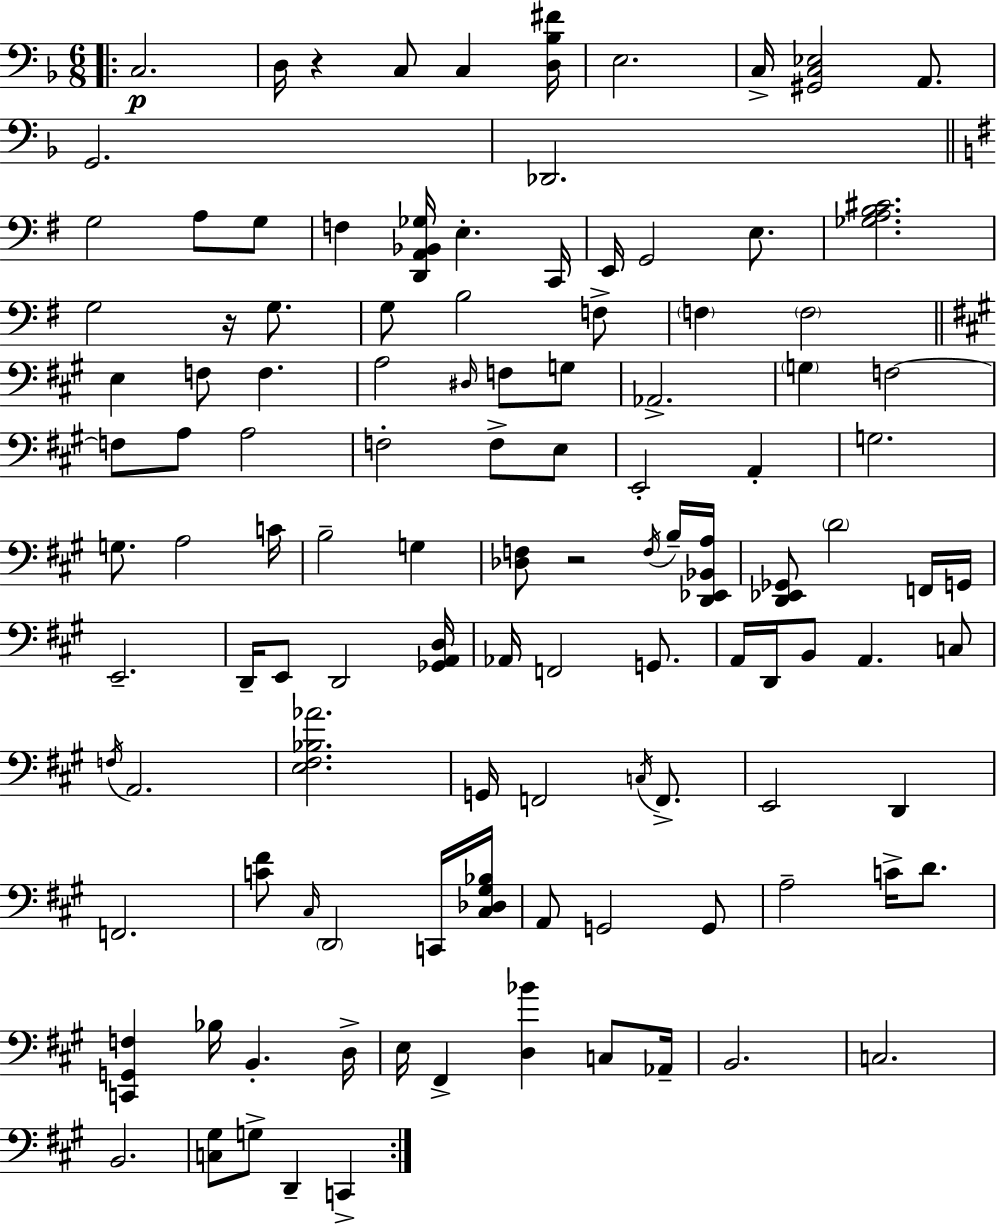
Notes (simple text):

C3/h. D3/s R/q C3/e C3/q [D3,Bb3,F#4]/s E3/h. C3/s [G#2,C3,Eb3]/h A2/e. G2/h. Db2/h. G3/h A3/e G3/e F3/q [D2,A2,Bb2,Gb3]/s E3/q. C2/s E2/s G2/h E3/e. [Gb3,A3,B3,C#4]/h. G3/h R/s G3/e. G3/e B3/h F3/e F3/q F3/h E3/q F3/e F3/q. A3/h {D#3/s} F3/e G3/e Ab2/h. G3/q F3/h F3/e A3/e A3/h F3/h F3/e E3/e E2/h A2/q G3/h. G3/e. A3/h C4/s B3/h G3/q [Db3,F3]/e R/h {F3/s} B3/s [D2,Eb2,Bb2,A3]/s [D2,Eb2,Gb2]/e D4/h F2/s G2/s E2/h. D2/s E2/e D2/h [Gb2,A2,D3]/s Ab2/s F2/h G2/e. A2/s D2/s B2/e A2/q. C3/e {F3/s} A2/h. [E3,F#3,Bb3,Ab4]/h. G2/s F2/h {C3/s} F2/e. E2/h D2/q F2/h. [C4,F#4]/e {C#3/s} D2/h C2/s [C#3,Db3,G#3,Bb3]/s A2/e G2/h G2/e A3/h C4/s D4/e. [C2,G2,F3]/q Bb3/s B2/q. D3/s E3/s F#2/q [D3,Bb4]/q C3/e Ab2/s B2/h. C3/h. B2/h. [C3,G#3]/e G3/e D2/q C2/q